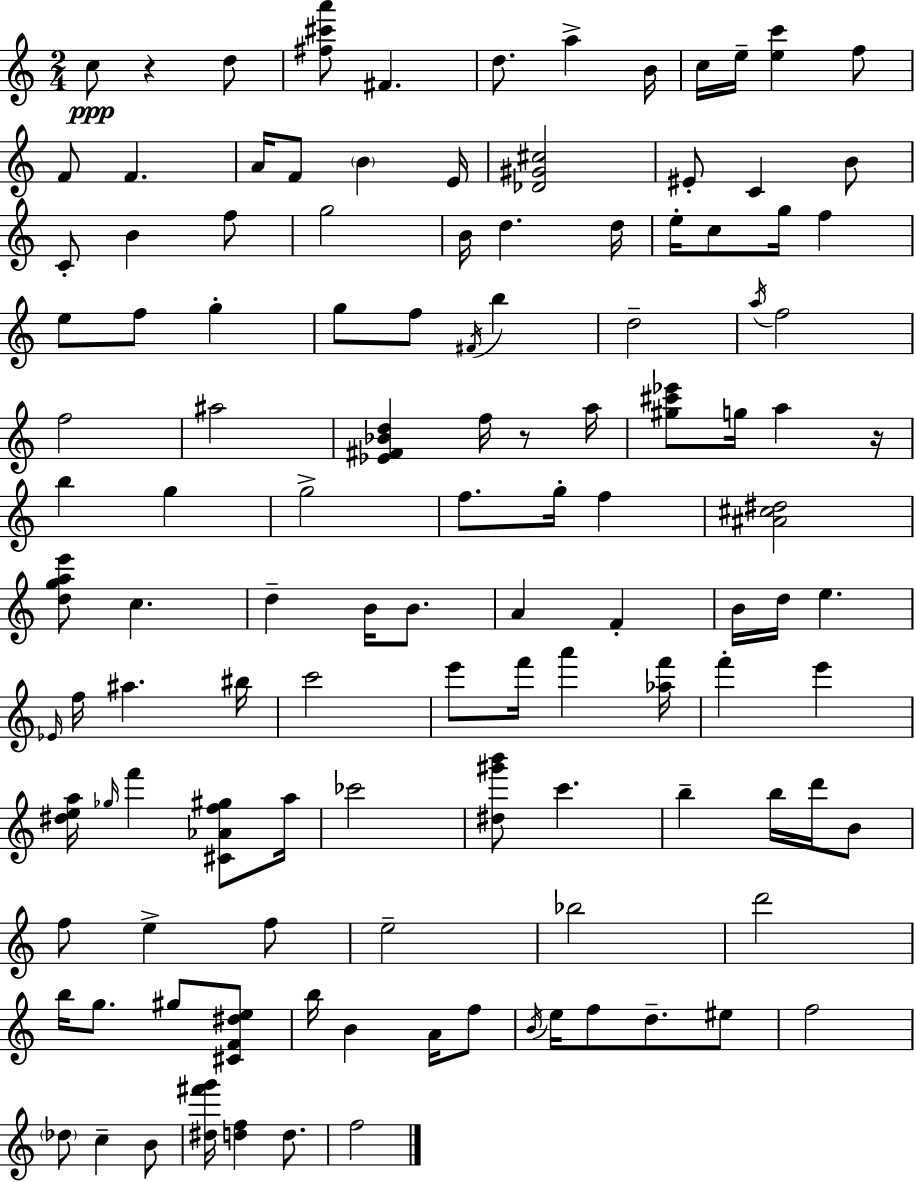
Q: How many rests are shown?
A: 3